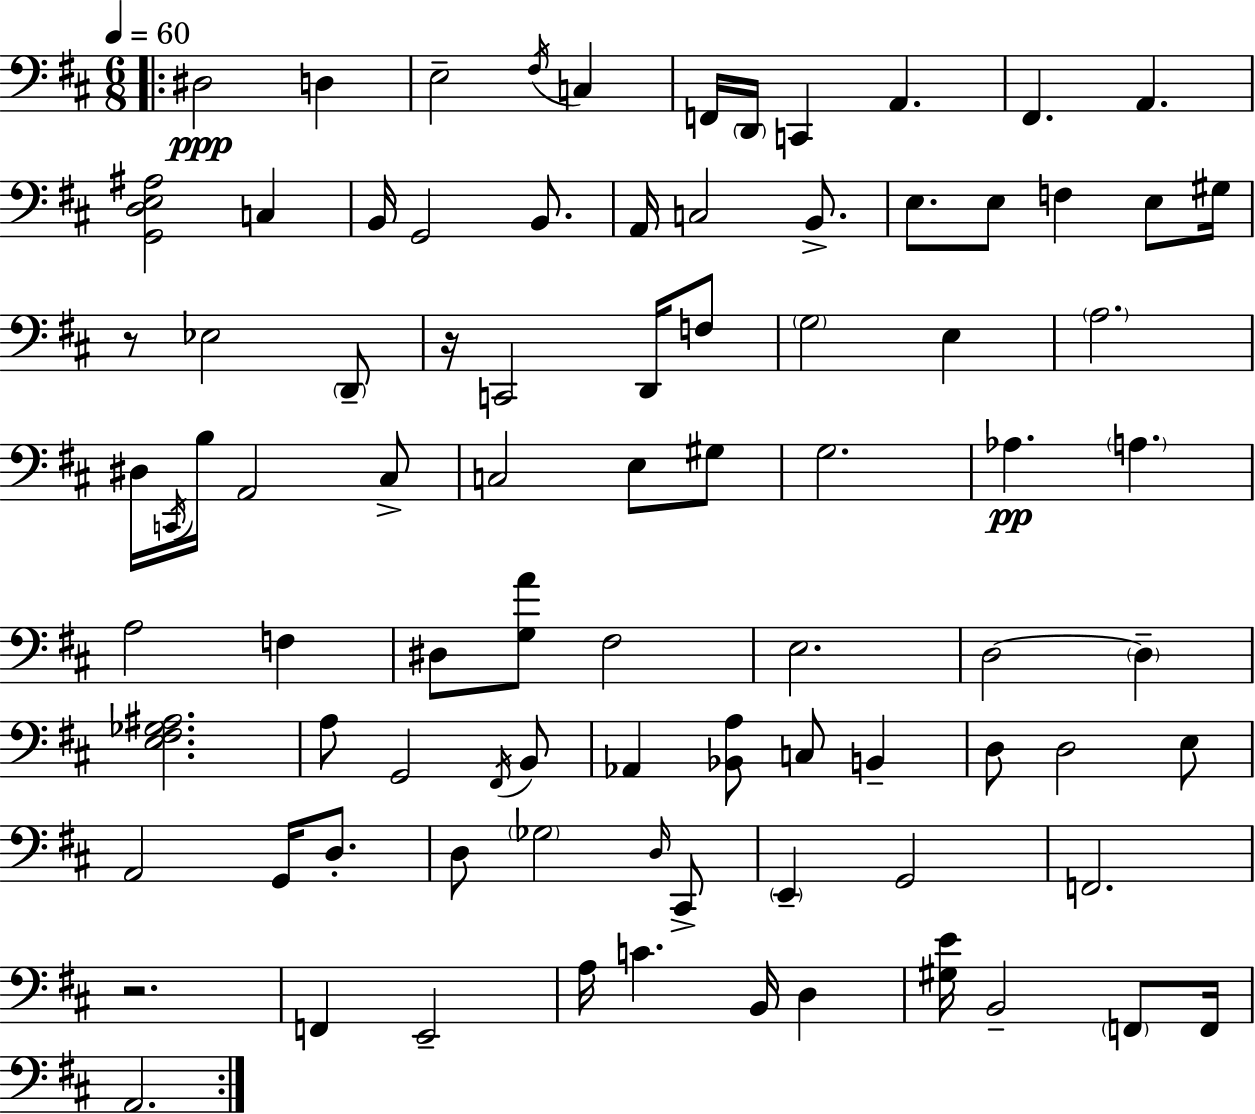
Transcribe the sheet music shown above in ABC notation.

X:1
T:
M:6/8
L:1/8
Q:1/4=60
K:D clef=bass
|: !ppp!^D,4 =D,2 | !tenuto!E,4 {/F,/2} =C,2 | =F,,/2 D,,/2 =C,,2 A,,3 | F,,3 A,,3 |
[G,,D,E,^A,]4 =C,2 | B,,/2 G,,4 B,,3/2 | A,,/2 =C,4 !accent!B,,3/2 | E,3/2 E, =F,2 E, ^G,/2 |
z _E,4 !tenuto!D,, | z/2 =C,,4 D,,/2 =F, | G,4 E,2 | A,6 |
^D,/2 {/=C,,/2} B,/2 A,,4 !accent!^C, | =C,4 E, ^G, | G,6 | !pp!_A,3 =A,3 |
A,4 =F,2 | ^D, [G,A] F,4 | E,6 | D,4- !tenuto!D,2 |
[E,F,_G,^A,]6 | A, G,,4 {/F,,/2} B,, | _A,,2 [_B,,=A,] =C, !tenuto!=B,,2 | D, D,4 E, |
A,,4 G,,/2 .D,3/2 | D, _G,4 {D,/2} !accent!C,, | !tenuto!E,,2 G,,4 | =F,,6 |
z6 | =F,,2 !tenuto!E,,4 | A,/2 =C3 B,,/2 D,2 | [^G,E]/2 !tenuto!B,,4 =F,, =F,,/2 |
A,,6 :|